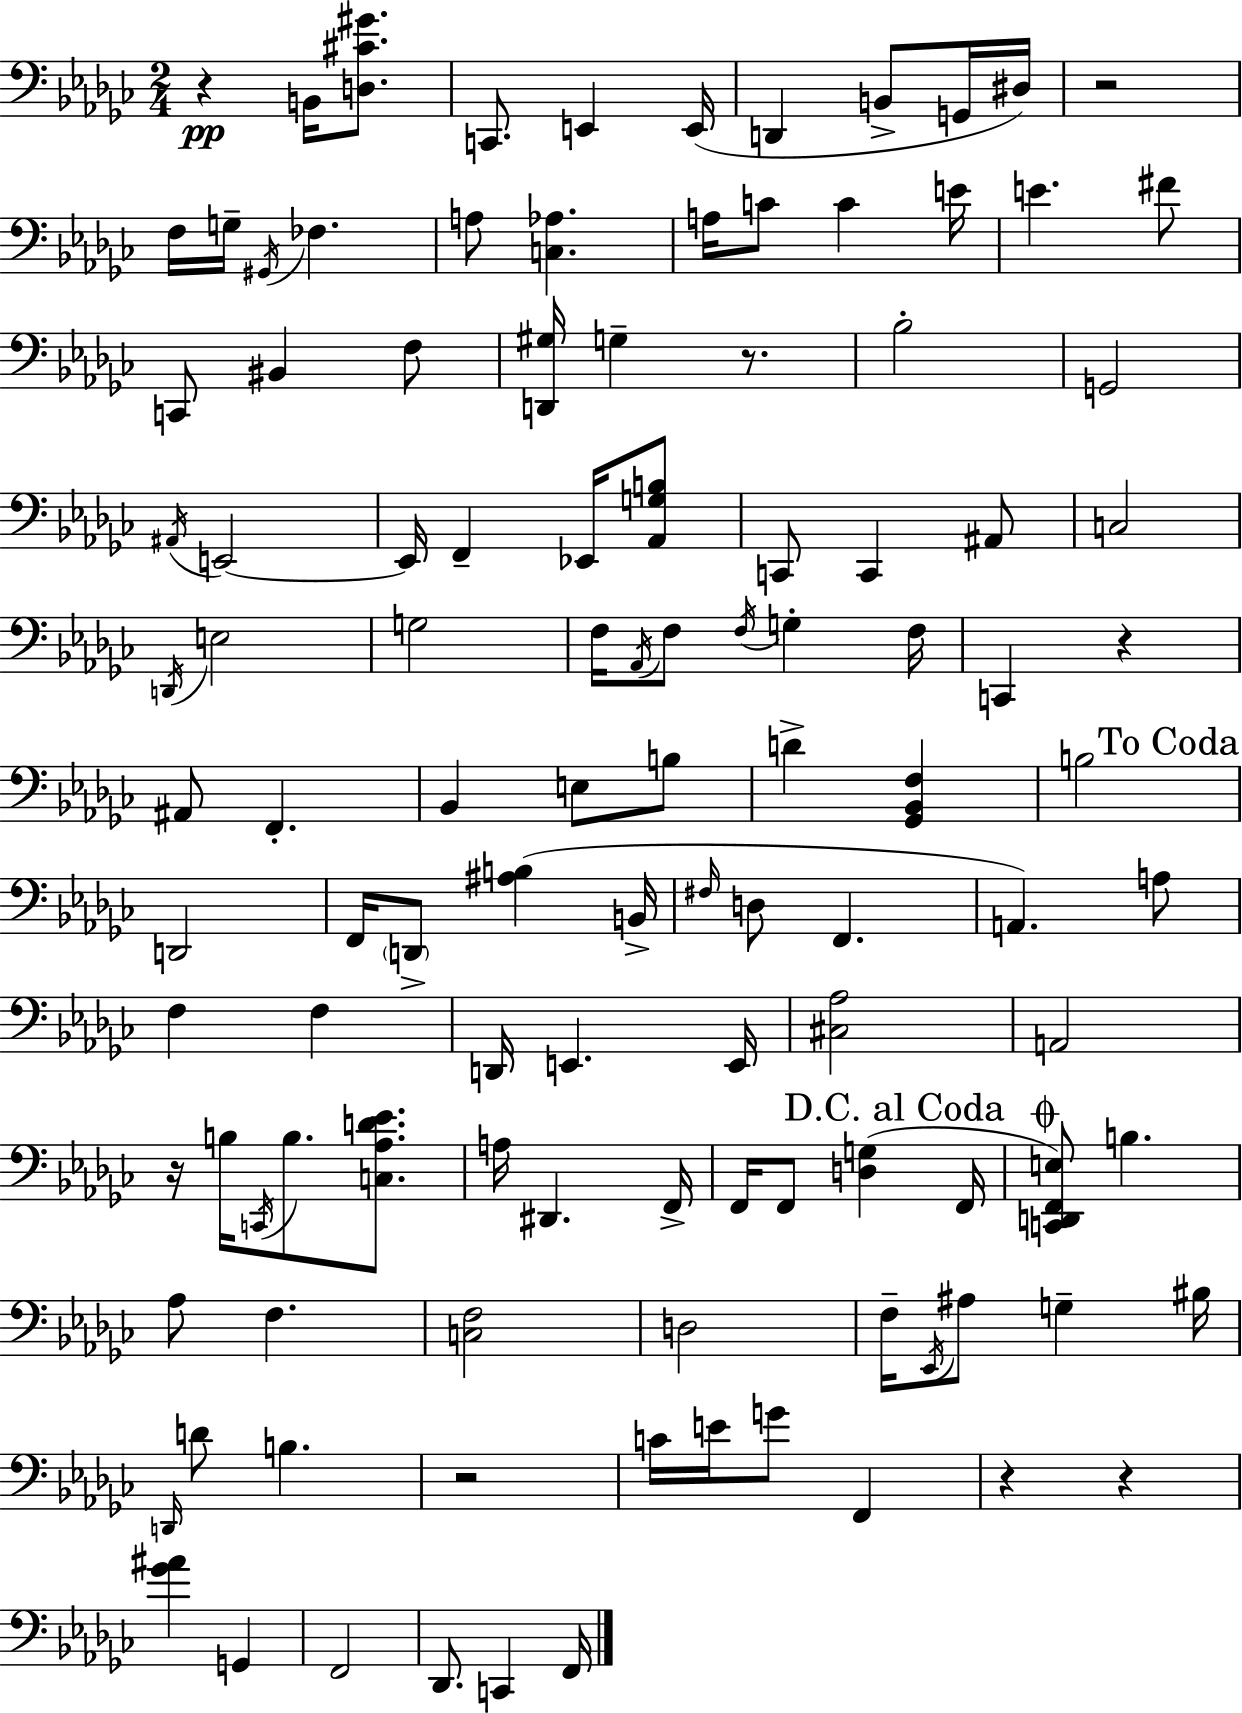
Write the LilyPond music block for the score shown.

{
  \clef bass
  \numericTimeSignature
  \time 2/4
  \key ees \minor
  r4\pp b,16 <d cis' gis'>8. | c,8. e,4 e,16( | d,4 b,8-> g,16 dis16) | r2 | \break f16 g16-- \acciaccatura { gis,16 } fes4. | a8 <c aes>4. | a16 c'8 c'4 e'16 | e'4. fis'8 | \break c,8 bis,4 f8 | <d, gis>16 g4-- r8. | bes2-. | g,2 | \break \acciaccatura { ais,16 } e,2~ | e,16 f,4-- ees,16 <aes, g b>8 | c,8 c,4 ais,8 | c2 | \break \acciaccatura { d,16 } e2 | g2 | f16 \acciaccatura { aes,16 } f8 \acciaccatura { f16 } g4-. f16 | c,4 r4 | \break ais,8 f,4.-. | bes,4 e8 b8 | d'4-> <ges, bes, f>4 | b2 | \break \once \override Score.RehearsalMark.break-visibility = #begin-of-line-invisible \once \override Score.RehearsalMark.self-alignment-X = #RIGHT \mark "To Coda" d,2 | f,16 \parenthesize d,8-> <ais b>4( b,16-> | \grace { fis16 } d8 f,4. | a,4.) a8 | \break f4 f4 | d,16 e,4. e,16 | <cis aes>2 | a,2 | \break r16 b16 \acciaccatura { c,16 } b8. <c aes d' ees'>8. | a16 dis,4. f,16-> | f,16 f,8 <d g>4( f,16 | \once \override Score.RehearsalMark.break-visibility = #begin-of-line-invisible \once \override Score.RehearsalMark.self-alignment-X = #RIGHT \mark "D.C. al Coda" <>^\markup { \musicglyph "scripts.coda" } <c, d, f, e>8) b4. | \break aes8 f4. | <c f>2 | d2 | f16-- \acciaccatura { ees,16 } ais8 g4-- bis16 | \break \grace { d,16 } d'8 b4. | r2 | c'16 e'16 g'8 f,4 | r4 r4 | \break <ges' ais'>4 g,4 | f,2 | des,8. c,4 f,16 | \bar "|."
}